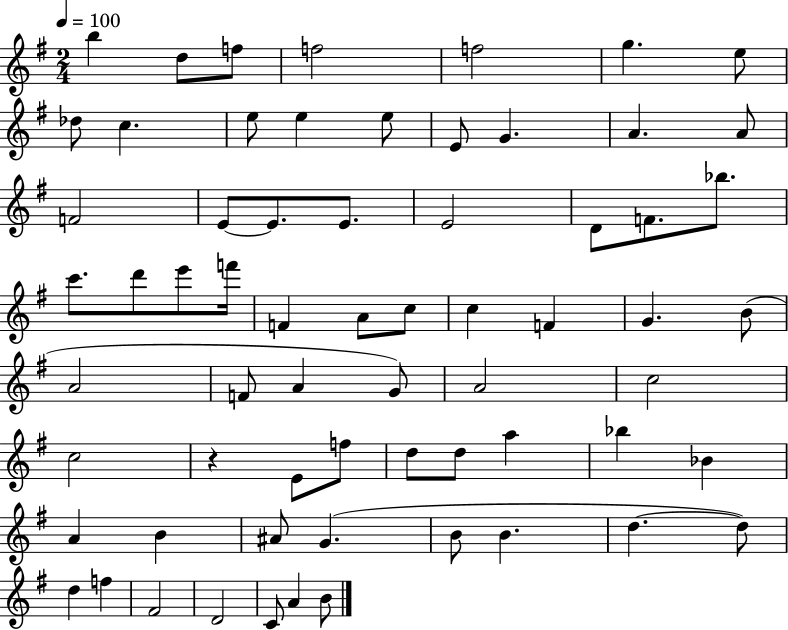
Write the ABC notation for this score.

X:1
T:
M:2/4
L:1/8
Q:1/4=100
K:G
b2 d =f | =f4 | =f4 | g3 e |
_d c3 | e e2 e | E G3 | A3 A |
=F4 | E- E3/2 E3/2 | E4 | D =F3/2 _b3/2 |
c'3/2 d' e' =f'/2 | =F2 A c | c2 =F2 | G3 (B |
A4 | =F A2 G) | A4 | c4 |
c4 | z2 E =f | d d a2 | _b2 _B2 |
A2 B2 | ^A (G3 | B B3 | d3- d) |
d2 =f2 | F4 | D4 | C A2 B |]